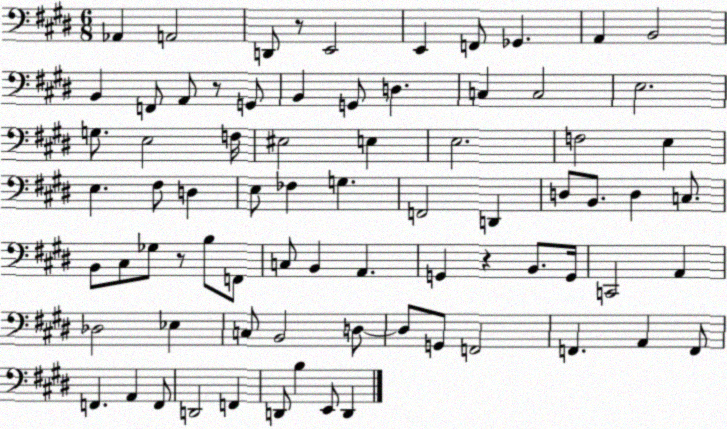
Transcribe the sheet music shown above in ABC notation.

X:1
T:
M:6/8
L:1/8
K:E clef=bass
_A,,2 =A,,4 | =D,, z E,,4 | E,,2 =F,, _G,,3 | A,,2 B,,4 |
B,,2 =F,, A,, z =G,, | B,,2 =G,, =D,3 | =C,2 =C,4 | E,6 |
=G,3/2 E,4 =F,/2 | ^E,4 =E,2 | E,6 | =F,4 E,2 |
E,3 F, =D,2 | E, _F,2 =G,3 | =F,,4 =D,,2 | =D, B,,3/2 =D,2 =C,3/2 |
B,, C, _G, z B, =F,, | =C, B,,2 A,,3 | =G,,2 z2 B,,3/2 =G,,/2 | =C,,4 A,,2 |
_D,4 _E,2 | =C, B,,4 =D,- | =D, =G,, =F,,4 | =F,,3 A,,2 =F,, |
=F,,3 A,,2 =F,, | =D,,4 =F,,2 | =D,, B,2 E,, =D,,2 |]